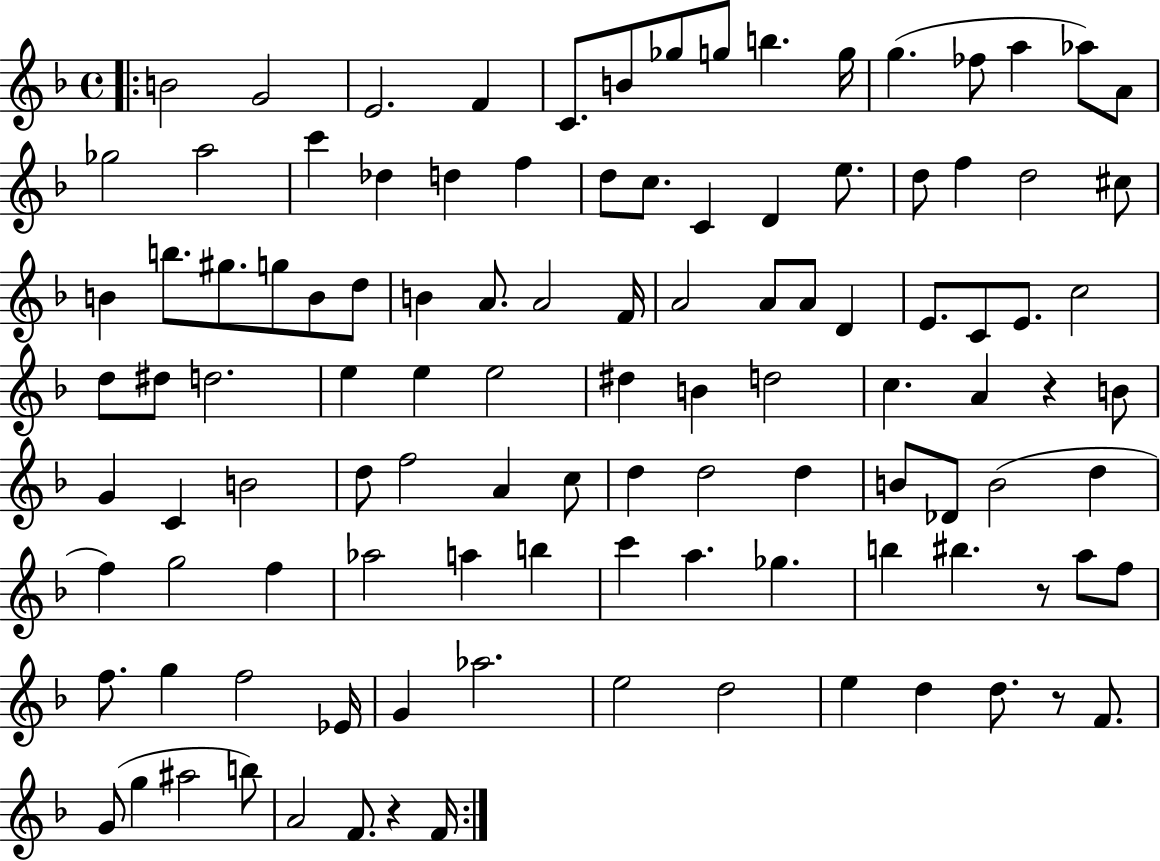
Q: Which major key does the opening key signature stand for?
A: F major